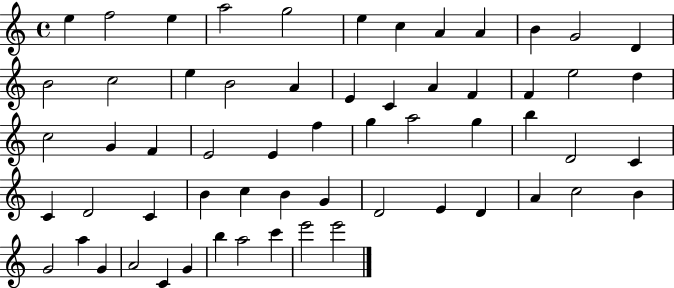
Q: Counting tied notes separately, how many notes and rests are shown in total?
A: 60